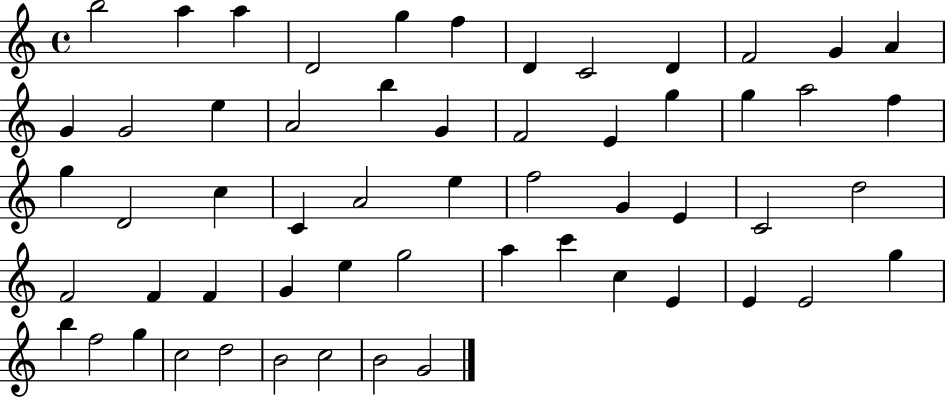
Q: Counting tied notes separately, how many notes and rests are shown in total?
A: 57